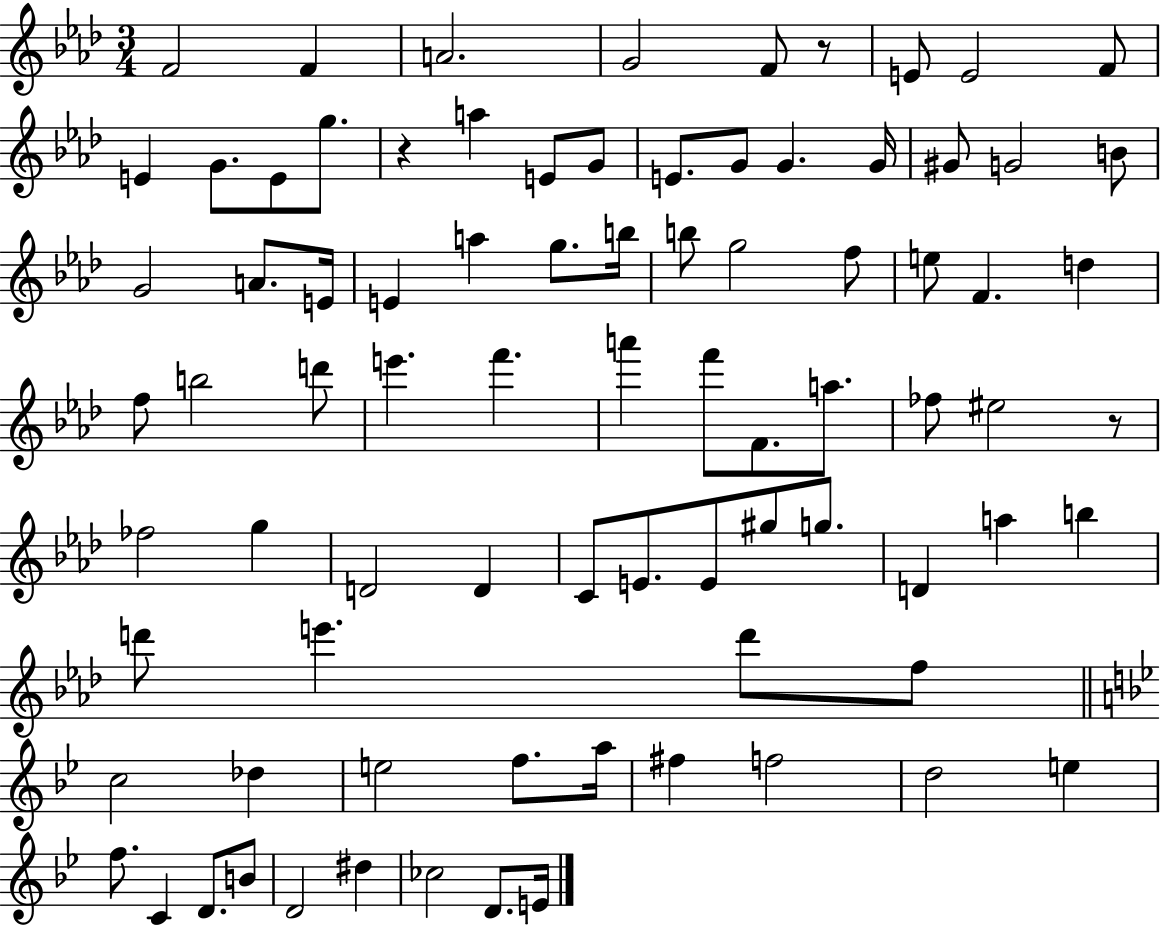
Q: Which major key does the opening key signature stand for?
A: Ab major